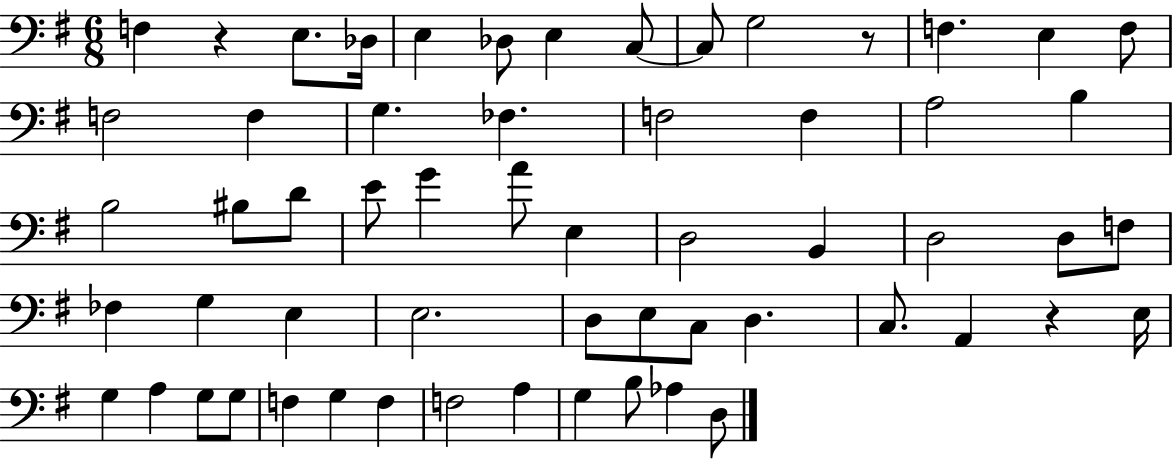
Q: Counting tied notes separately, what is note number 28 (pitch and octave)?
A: D3